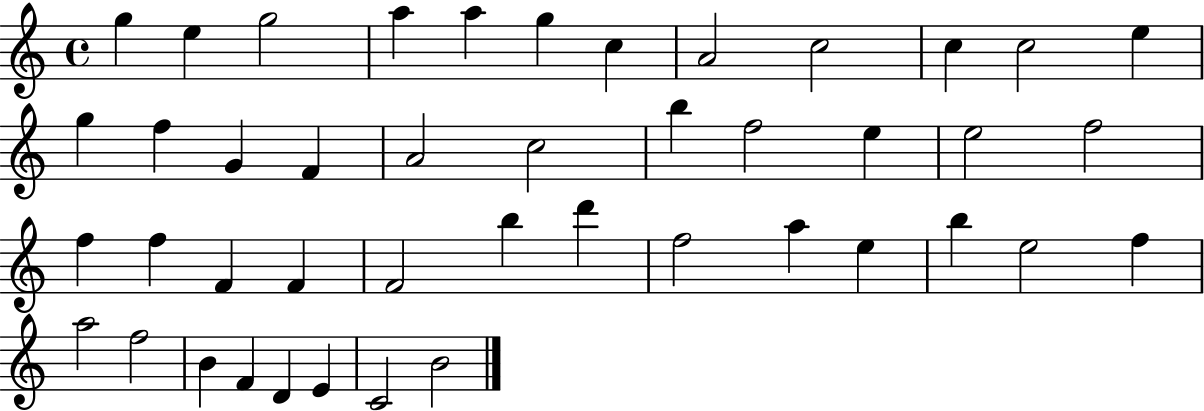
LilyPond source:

{
  \clef treble
  \time 4/4
  \defaultTimeSignature
  \key c \major
  g''4 e''4 g''2 | a''4 a''4 g''4 c''4 | a'2 c''2 | c''4 c''2 e''4 | \break g''4 f''4 g'4 f'4 | a'2 c''2 | b''4 f''2 e''4 | e''2 f''2 | \break f''4 f''4 f'4 f'4 | f'2 b''4 d'''4 | f''2 a''4 e''4 | b''4 e''2 f''4 | \break a''2 f''2 | b'4 f'4 d'4 e'4 | c'2 b'2 | \bar "|."
}